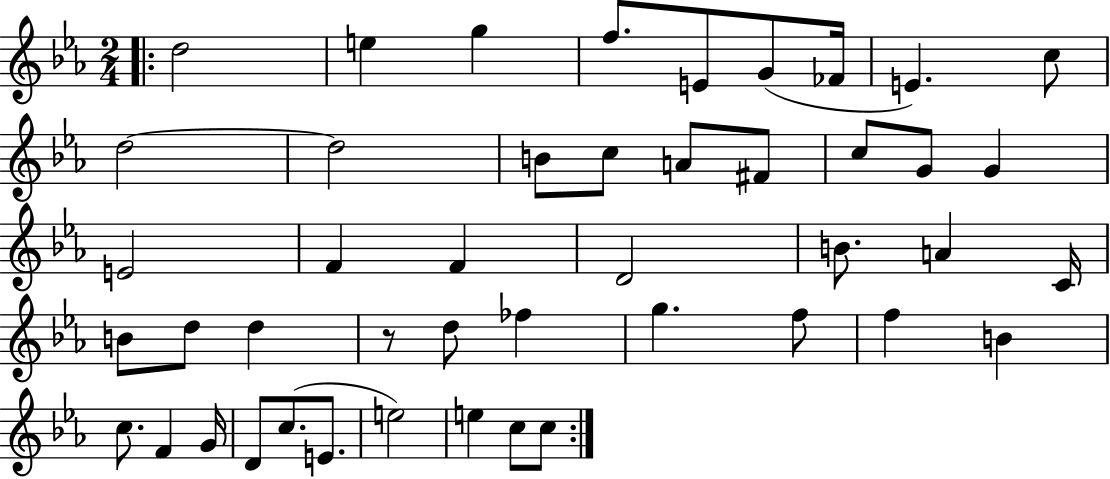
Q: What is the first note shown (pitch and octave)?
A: D5